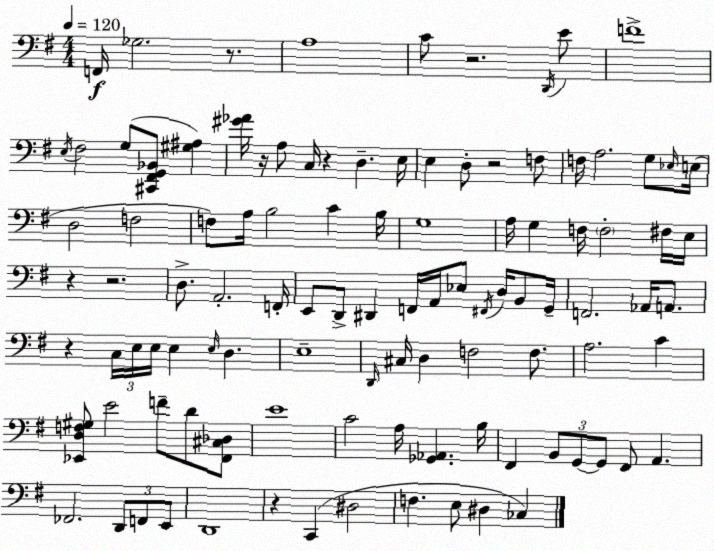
X:1
T:
M:4/4
L:1/8
Q:1/4=120
K:Em clef=bass
!f!=F,,/2 _G,6 z3/2 | A,8 | C z6 {/D,,/2} E | !accent!=F8 |
{/E,/2} F,4 (G, [^C,,F,,G,,_B,,] [^G,^A,]2) | [^G_A]/2 z/2 =A, C,/2 z2 !tenuto!D,3 E,/2 | E,2 .D, z4 =F, | =F,/2 A,6 G, {_E,/2} (=E,/2 |
D,4 =F,4 | =F,) A,/2 B,4 C2 B,/2 | G,8 | A,/2 G,2 =F,/2 .=F,4 ^F,/2 E,/2 |
z2 z6 | !accent!D,3/2 .A,,6 .=F,,/2 | E,, !accent!D,, ^D,,2 =F,,/2 A,,/2 _E, {/^F,,/2} =D,/2 B,, !tenuto!G,,/2 | =F,,6 _A,,/2 =A,,3/2 |
z2 (3C,/2 E,/2 E,/2 E,2 {E,/2} D,3 | !tenuto!E,8 | {D,,/2} ^C,/2 D,2 =F,4 =F,3/2 | A,6 C2 |
[_E,,D,=F,^G,] =E4 !tenuto!=F D [^F,,^C,_D,] | E8 | C4 A,/2 [_G,,_A,,]3 B,/2 | F,,2 (3B,, G,,- G,, F,, A,,3 |
_F,,6 (3D,, =F,, E,, | D,,8 | z2 (C,,2 ^D,4 | =F,3 E, ^D,2 _C,2) |]